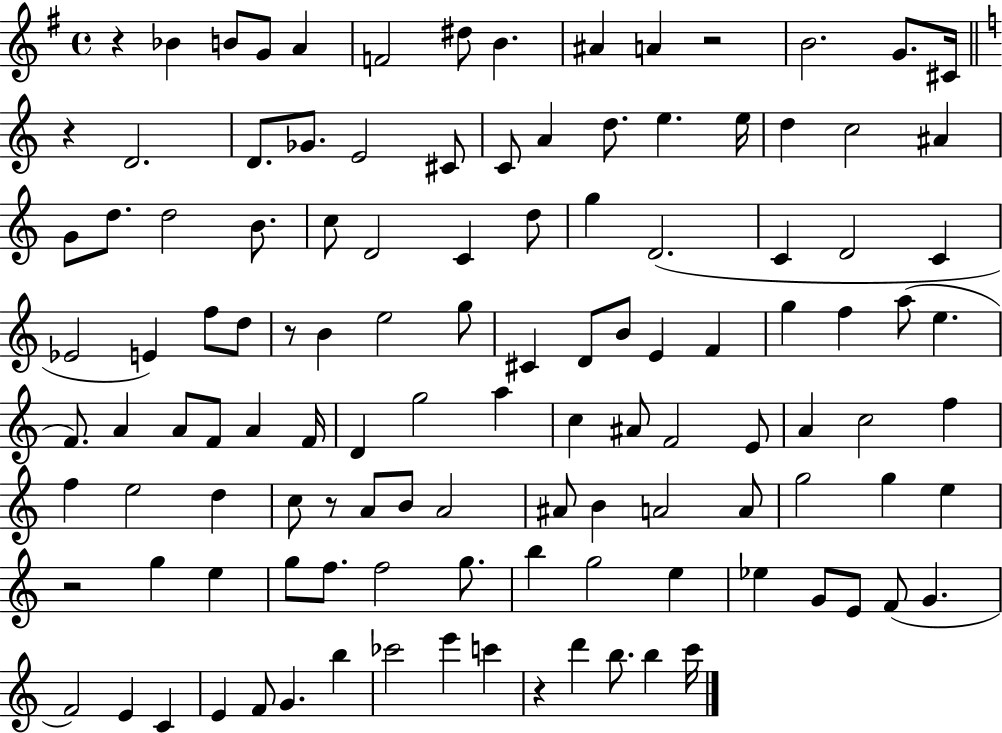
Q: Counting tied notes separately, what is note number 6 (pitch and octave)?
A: D#5